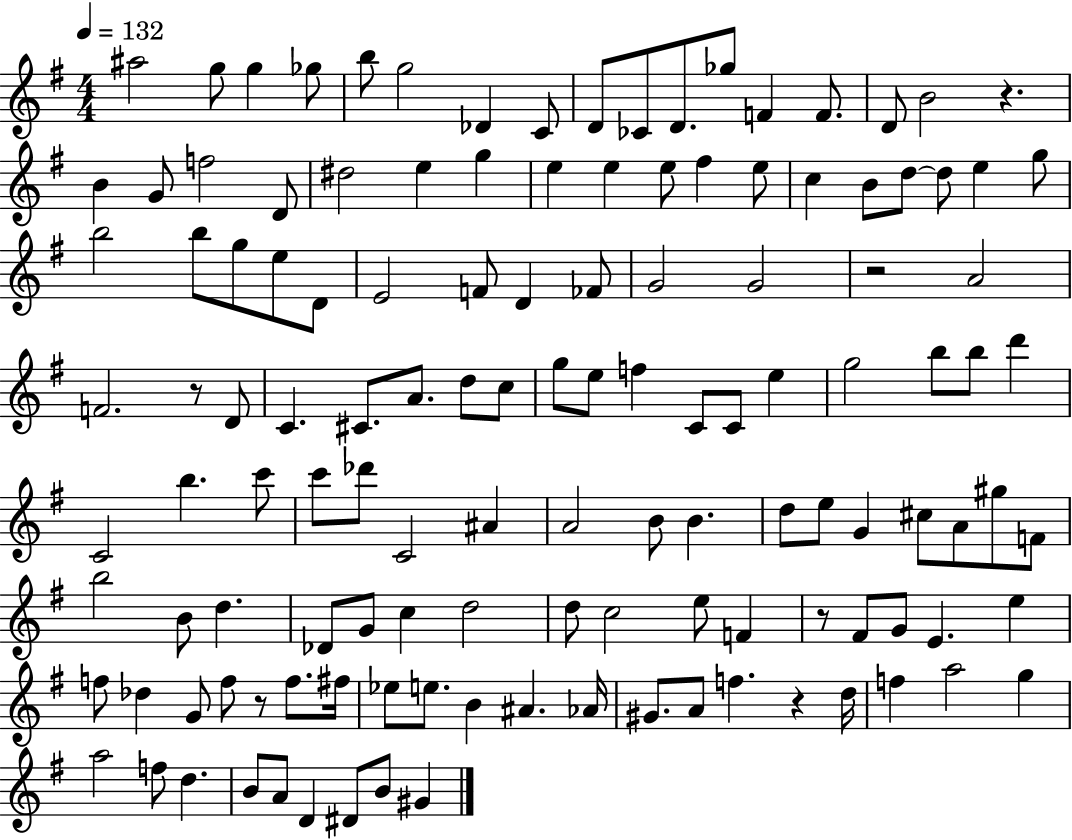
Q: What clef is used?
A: treble